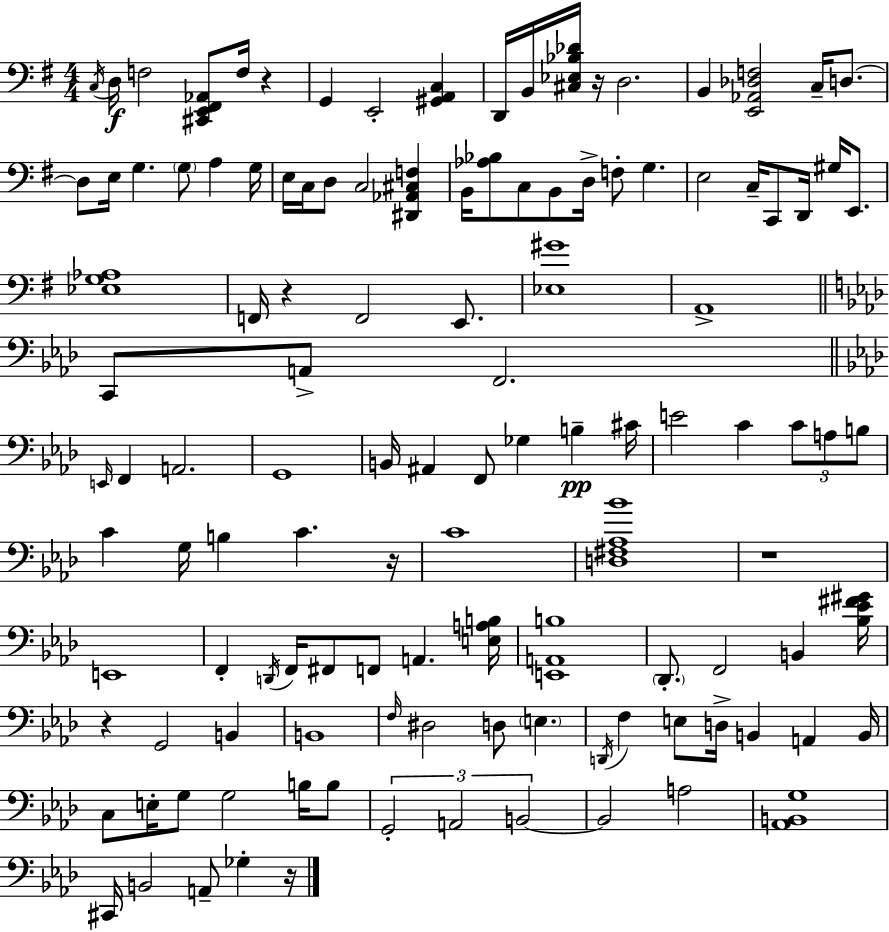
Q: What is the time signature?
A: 4/4